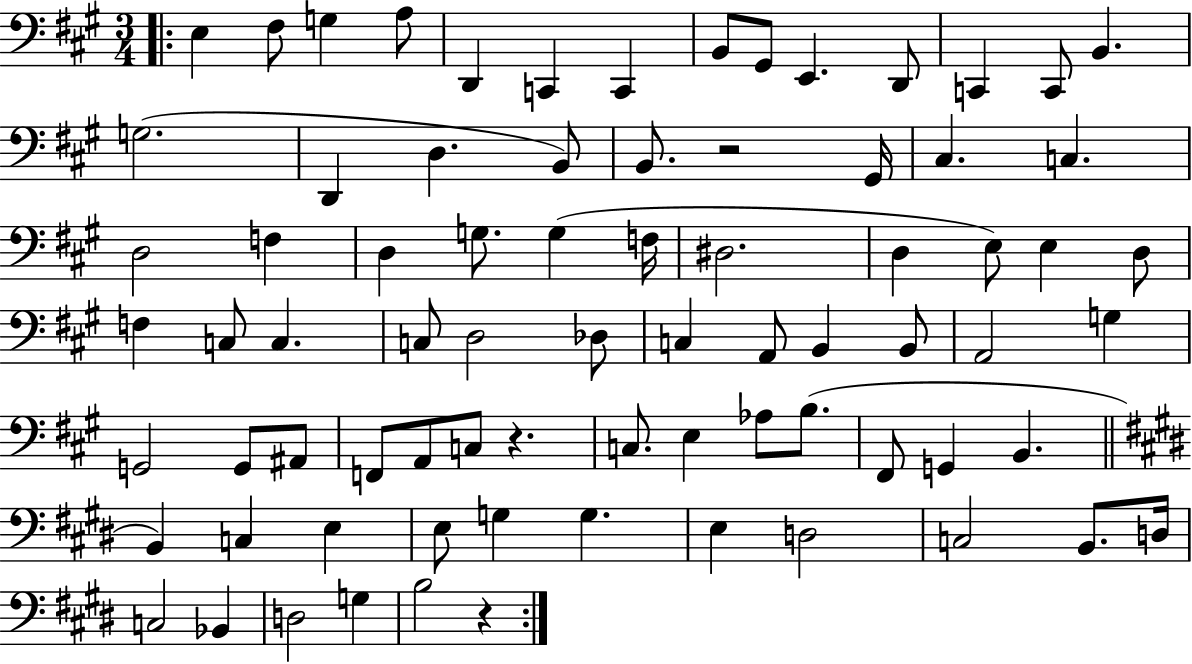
{
  \clef bass
  \numericTimeSignature
  \time 3/4
  \key a \major
  \repeat volta 2 { \bar ".|:" e4 fis8 g4 a8 | d,4 c,4 c,4 | b,8 gis,8 e,4. d,8 | c,4 c,8 b,4. | \break g2.( | d,4 d4. b,8) | b,8. r2 gis,16 | cis4. c4. | \break d2 f4 | d4 g8. g4( f16 | dis2. | d4 e8) e4 d8 | \break f4 c8 c4. | c8 d2 des8 | c4 a,8 b,4 b,8 | a,2 g4 | \break g,2 g,8 ais,8 | f,8 a,8 c8 r4. | c8. e4 aes8 b8.( | fis,8 g,4 b,4. | \break \bar "||" \break \key e \major b,4) c4 e4 | e8 g4 g4. | e4 d2 | c2 b,8. d16 | \break c2 bes,4 | d2 g4 | b2 r4 | }
}